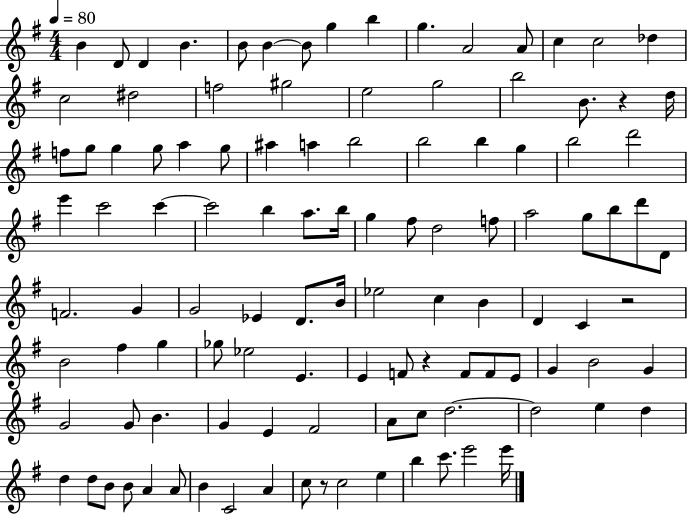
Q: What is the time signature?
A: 4/4